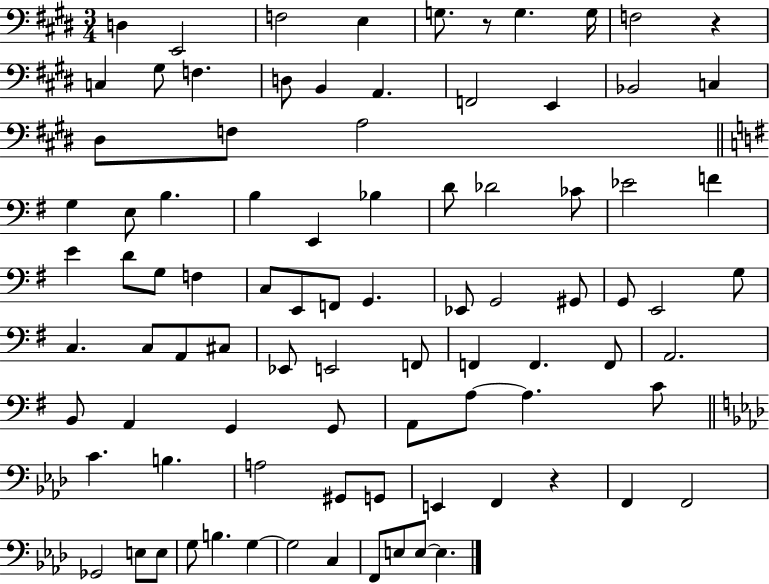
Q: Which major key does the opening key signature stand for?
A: E major